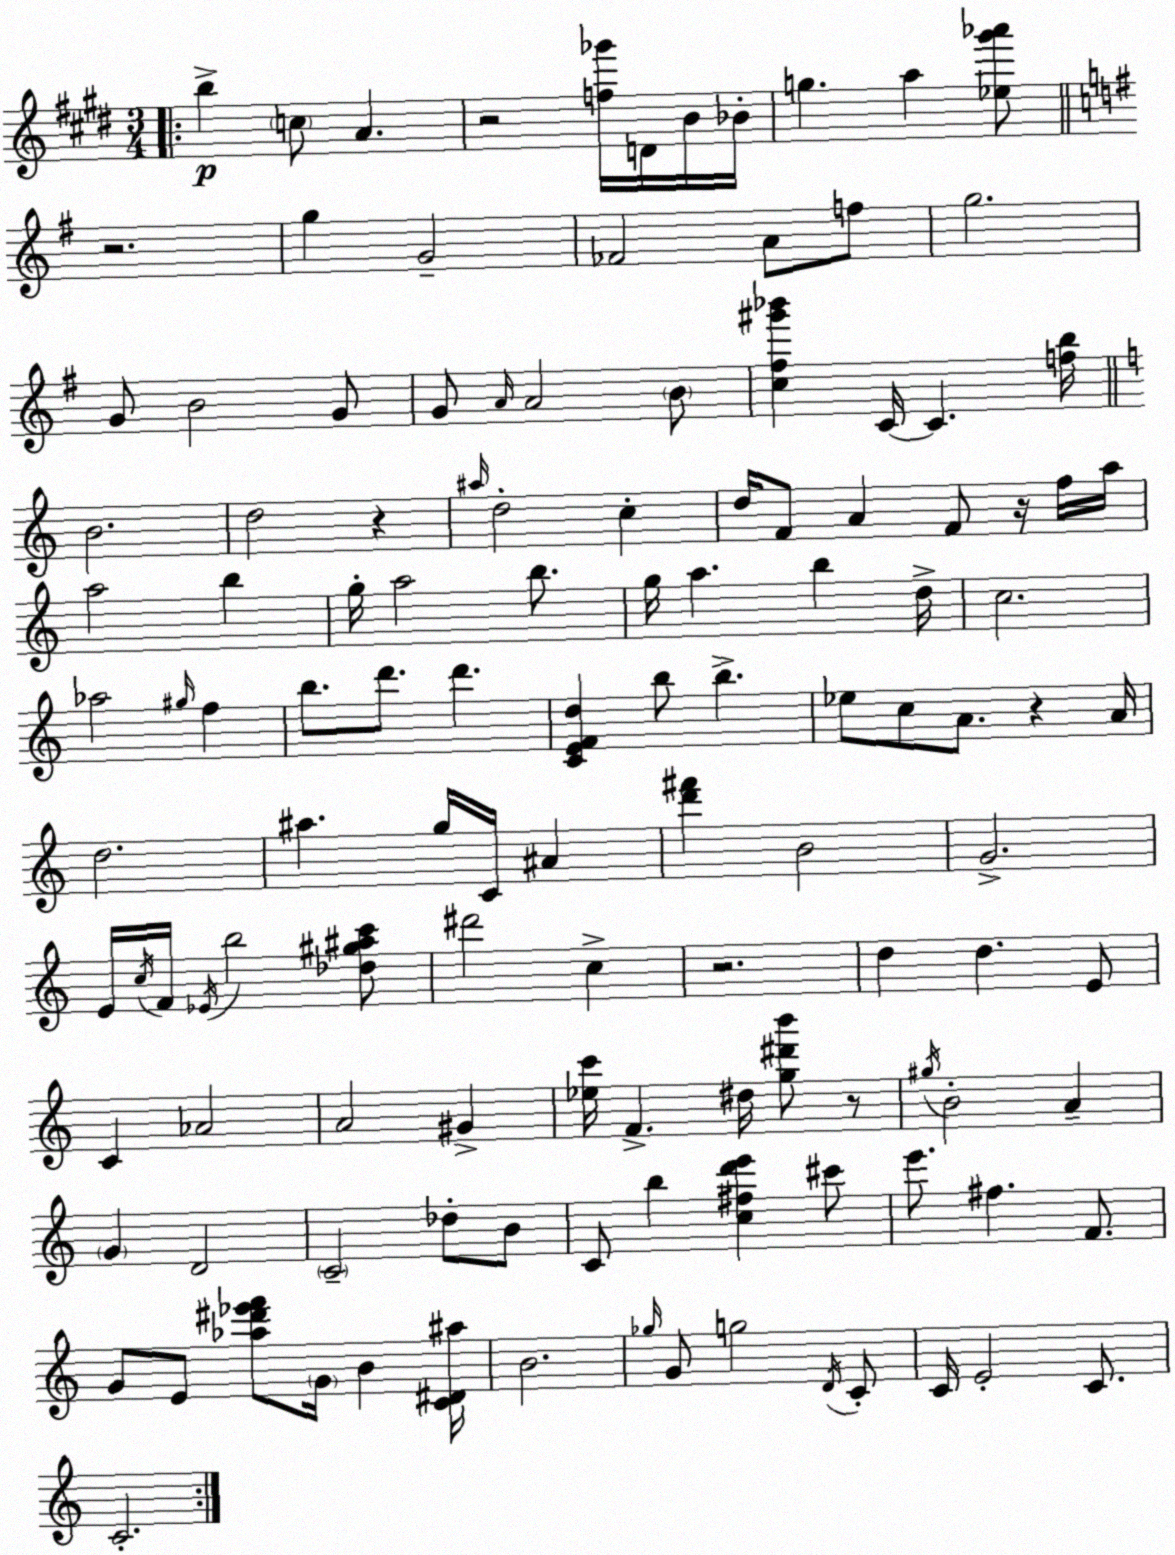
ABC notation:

X:1
T:
M:3/4
L:1/8
K:E
|: !p!!accent!b2 =c A3 | z4 [=f_g']/2 =D/2 B/2 ._B/2 | =g3 a2 [_e^g'_a'] ||
K:G
z6 | g2 !tenuto!G4 | _F4 A =f | g6 |
G B4 G | G {A/2} A4 B | [cf^g'_b']2 C/2- C3 [=f=b]/2 ||
K:C
B6 | d4 z2 | {^a/2} .d4 .c2 | d/2 F A2 F z/2 f/2 a/2 |
a4 b2 | .g/2 a4 b3/2 | g/2 a3 b2 !accent!d/2 | c6 |
_a4 {^g/2} f2 | b3/2 d'3/2 d'3 | [CEFd]2 b !accent!b3 | _e c A3/2 z2 A/2 |
d6 | ^a3 g/2 C/2 ^A2 | [d'^f']2 B4 | !accent!G6 |
E/2 {/c/2} F/2 {/_E/2} b4 [_d^g^ac'] | ^d'4 !accent!c2 | z6 | d2 d3 E |
C2 _A4 | A4 !accent!^G2 | [_ec']/2 !accent!F3 ^d/2 [g^d'b'] z | {/^g/2} .B4 !tenuto!A2 |
G2 D4 | !tenuto!C4 ._d B | C b2 [c^fd'e']2 ^c' | e'3/2 ^f3 =F3/2 |
G E [_a^d'_e'f'] G/2 B2 [C^D^a]/2 | B6 | {_g/2} =G =g4 {/D/2} .C | C/2 .E4 C3/2 |
.C6 :|